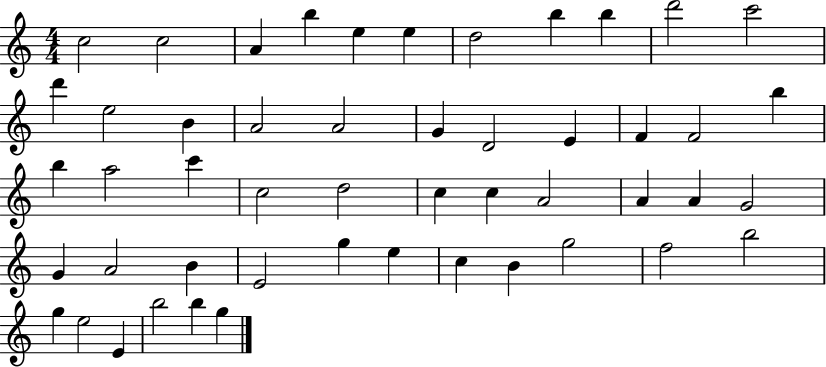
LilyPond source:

{
  \clef treble
  \numericTimeSignature
  \time 4/4
  \key c \major
  c''2 c''2 | a'4 b''4 e''4 e''4 | d''2 b''4 b''4 | d'''2 c'''2 | \break d'''4 e''2 b'4 | a'2 a'2 | g'4 d'2 e'4 | f'4 f'2 b''4 | \break b''4 a''2 c'''4 | c''2 d''2 | c''4 c''4 a'2 | a'4 a'4 g'2 | \break g'4 a'2 b'4 | e'2 g''4 e''4 | c''4 b'4 g''2 | f''2 b''2 | \break g''4 e''2 e'4 | b''2 b''4 g''4 | \bar "|."
}